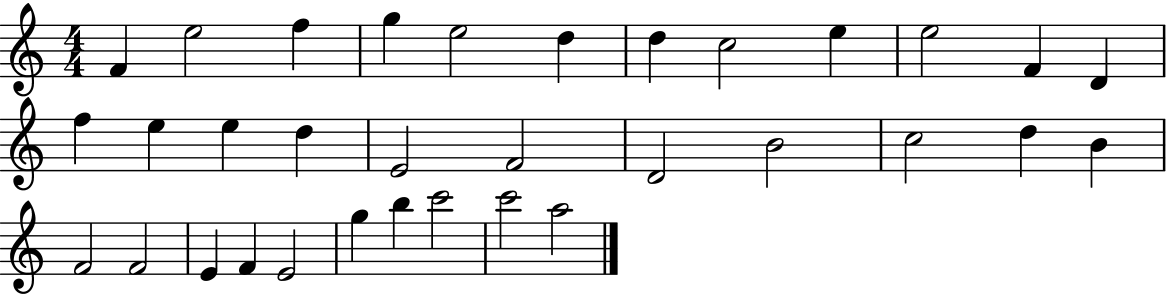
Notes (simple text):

F4/q E5/h F5/q G5/q E5/h D5/q D5/q C5/h E5/q E5/h F4/q D4/q F5/q E5/q E5/q D5/q E4/h F4/h D4/h B4/h C5/h D5/q B4/q F4/h F4/h E4/q F4/q E4/h G5/q B5/q C6/h C6/h A5/h